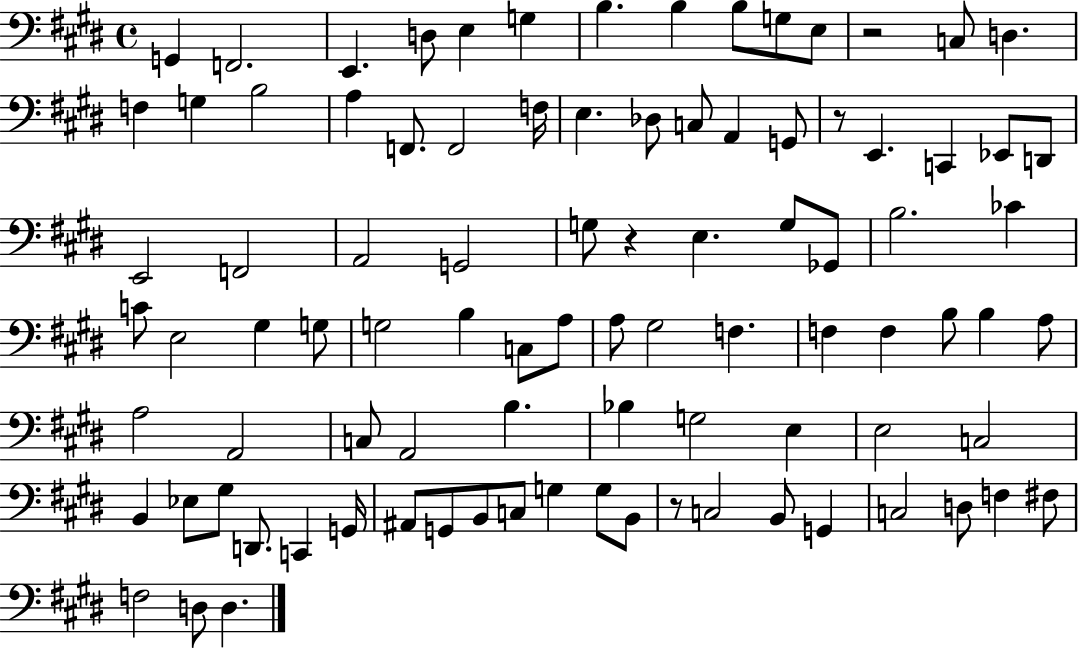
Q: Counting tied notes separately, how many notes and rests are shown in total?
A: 92